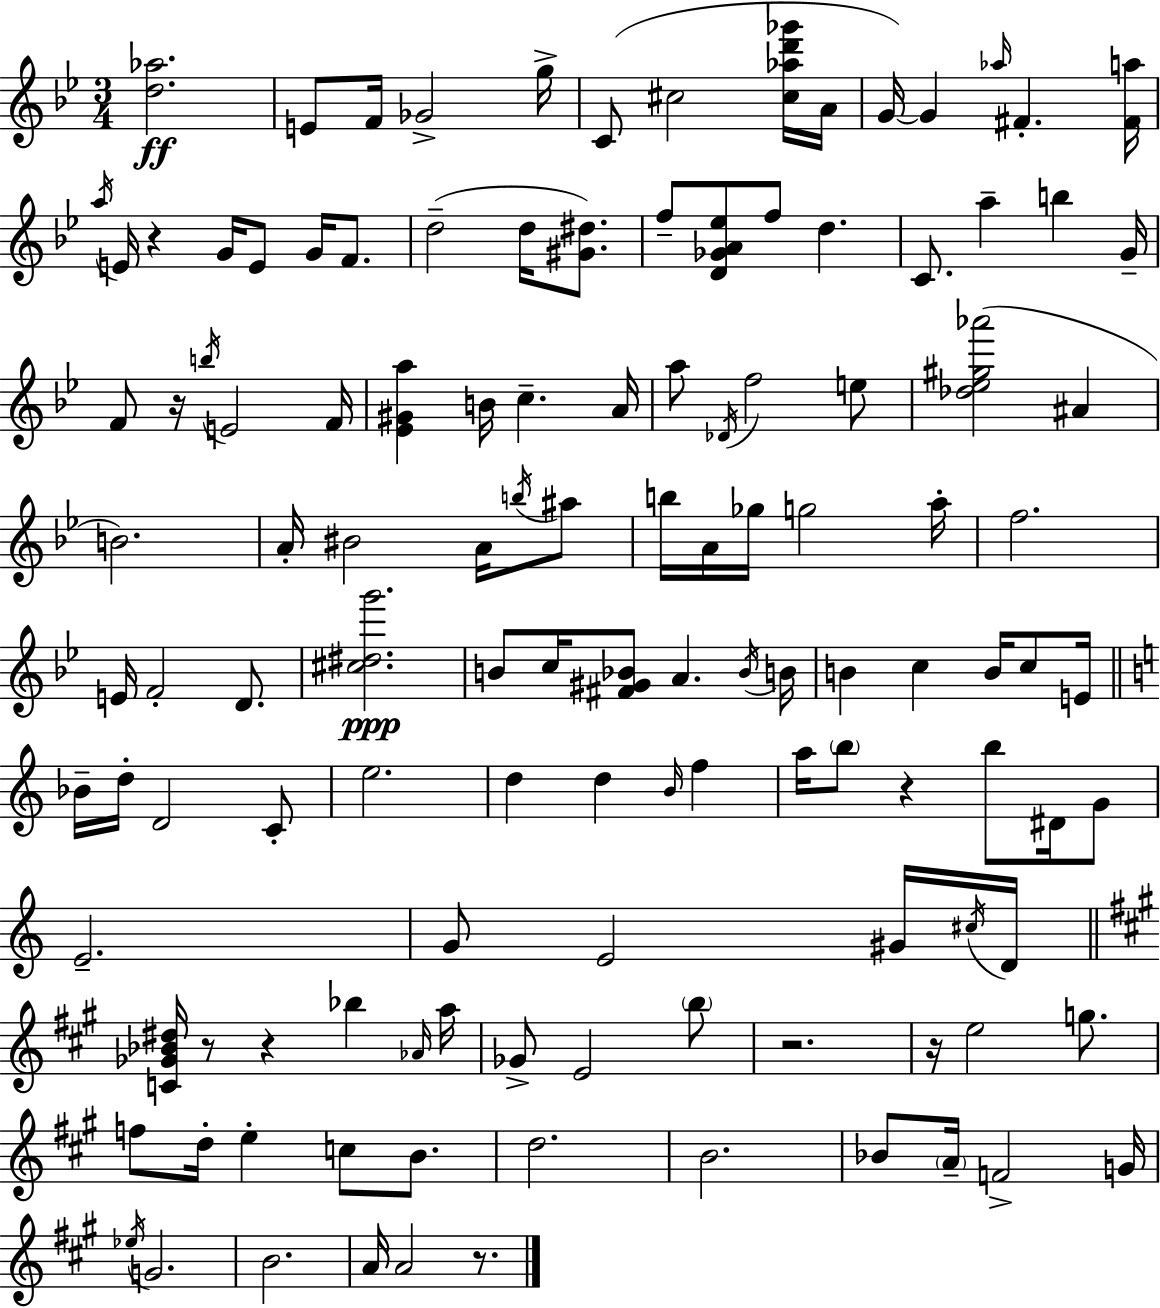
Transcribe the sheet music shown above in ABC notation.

X:1
T:
M:3/4
L:1/8
K:Gm
!ff![d_a]6 | =E F/2 !accent!_G4 !accent!=g/2 | (C ^c4 [^c_ad'_g']/2 =A/2 | G/2-) G2 {_a/2} .^F3 [^F=a]/2 |
{/a/2} =E/2 z2 G/2 =E G/2 F3/2 | (!tenuto!d4 d/2 [^G^d]3/2) | !tenuto!f [D_GAe] f d3 | C3/2 !tenuto!a2 =b2 !tenuto!G/2 |
F z/2 {/=b/2} =E4 F/2 | [E^Ga]2 =B/2 !tenuto!c3 A/2 | a {/_D/2} f4 =e | ([_de^g_a']4 ^A2 |
=B6) | .A/2 ^B4 A/2 {/=b/2} ^a | =b/2 A/2 _g/2 =g4 .a/2 | f6 |
=E/2 .F4 D3/2 | !ppp![^c^dg']6 | =B c/2 [^F^G_B] A3 {/_B/2} =B/2 | =B2 c2 =B/2 c =E/2 ||
K:C
!tenuto!_B/2 .d/2 D4 .C | e6 | d2 d2 {B/2} f2 | a/2 b z2 b ^D/2 G |
!tenuto!E6 | G E4 ^G/2 {/^c/2} D/2 ||
K:A
[=C_G_B^d]/2 z z2 _b2 {_A/2} =a/2 | !accent!_G E4 b | z6 | z/2 e4 =g3/2 |
=f .d/2 .e2 =c B3/2 | d6 | B6 | _B !tenuto!A/2 !accent!=F4 =G/2 |
{/_e/2} =G6 | B6 | A/2 A4 z3/2 |]